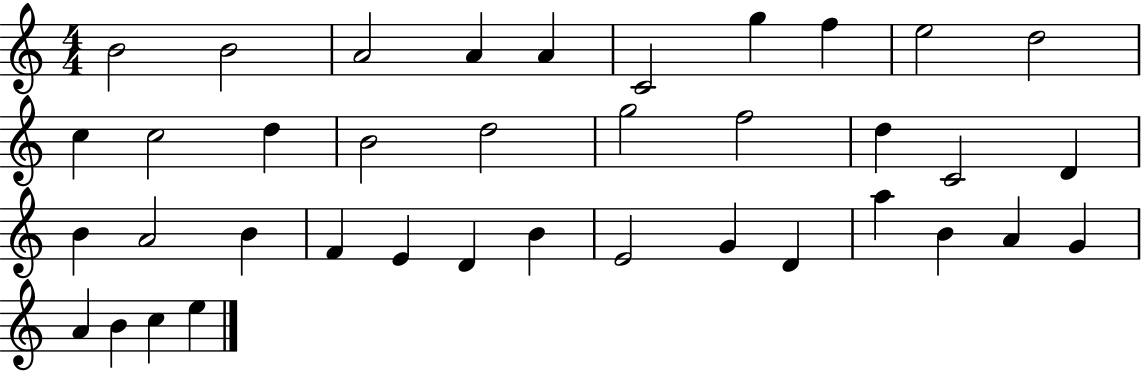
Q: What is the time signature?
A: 4/4